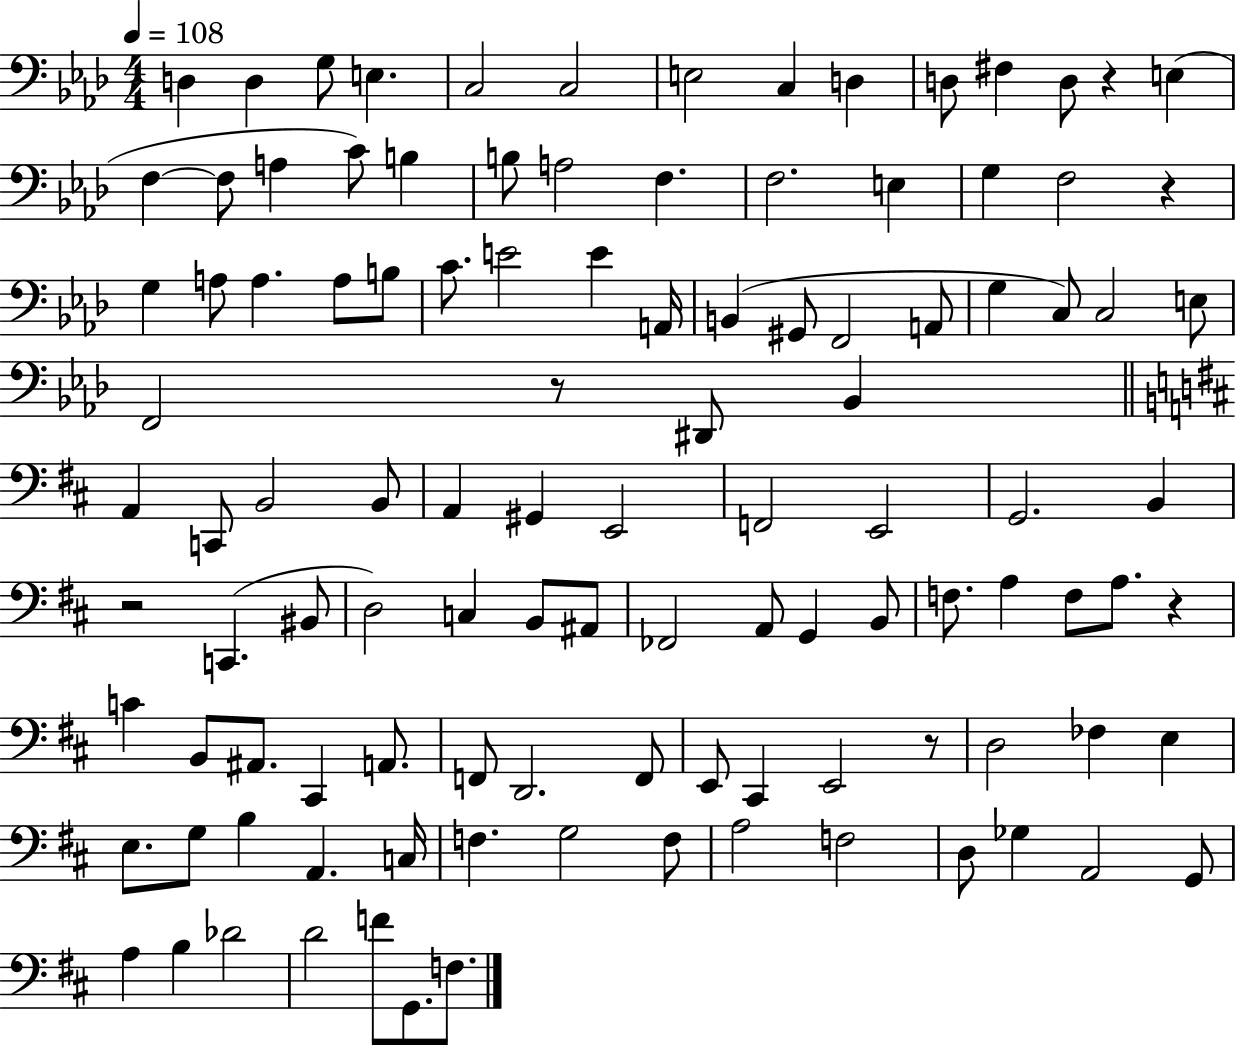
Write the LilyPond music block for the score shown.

{
  \clef bass
  \numericTimeSignature
  \time 4/4
  \key aes \major
  \tempo 4 = 108
  d4 d4 g8 e4. | c2 c2 | e2 c4 d4 | d8 fis4 d8 r4 e4( | \break f4~ f8 a4 c'8) b4 | b8 a2 f4. | f2. e4 | g4 f2 r4 | \break g4 a8 a4. a8 b8 | c'8. e'2 e'4 a,16 | b,4( gis,8 f,2 a,8 | g4 c8) c2 e8 | \break f,2 r8 dis,8 bes,4 | \bar "||" \break \key b \minor a,4 c,8 b,2 b,8 | a,4 gis,4 e,2 | f,2 e,2 | g,2. b,4 | \break r2 c,4.( bis,8 | d2) c4 b,8 ais,8 | fes,2 a,8 g,4 b,8 | f8. a4 f8 a8. r4 | \break c'4 b,8 ais,8. cis,4 a,8. | f,8 d,2. f,8 | e,8 cis,4 e,2 r8 | d2 fes4 e4 | \break e8. g8 b4 a,4. c16 | f4. g2 f8 | a2 f2 | d8 ges4 a,2 g,8 | \break a4 b4 des'2 | d'2 f'8 g,8. f8. | \bar "|."
}